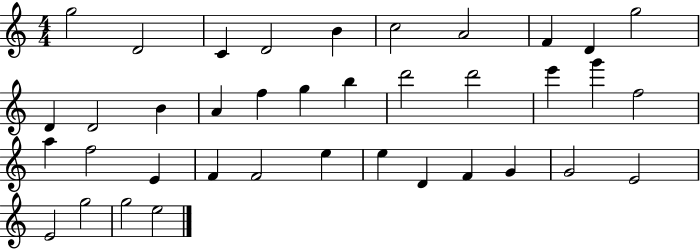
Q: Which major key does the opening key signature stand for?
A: C major